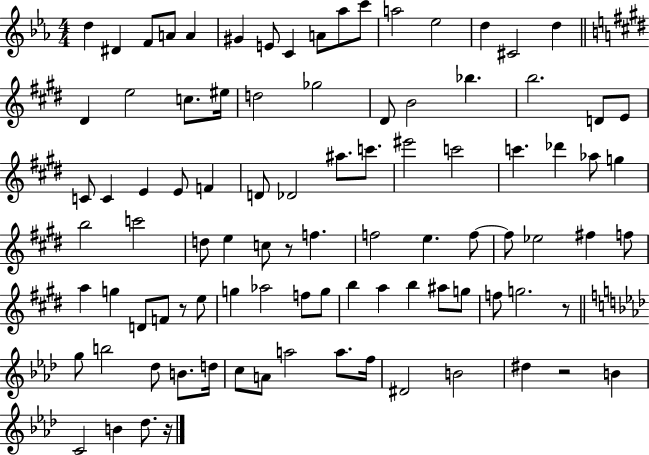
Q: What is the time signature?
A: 4/4